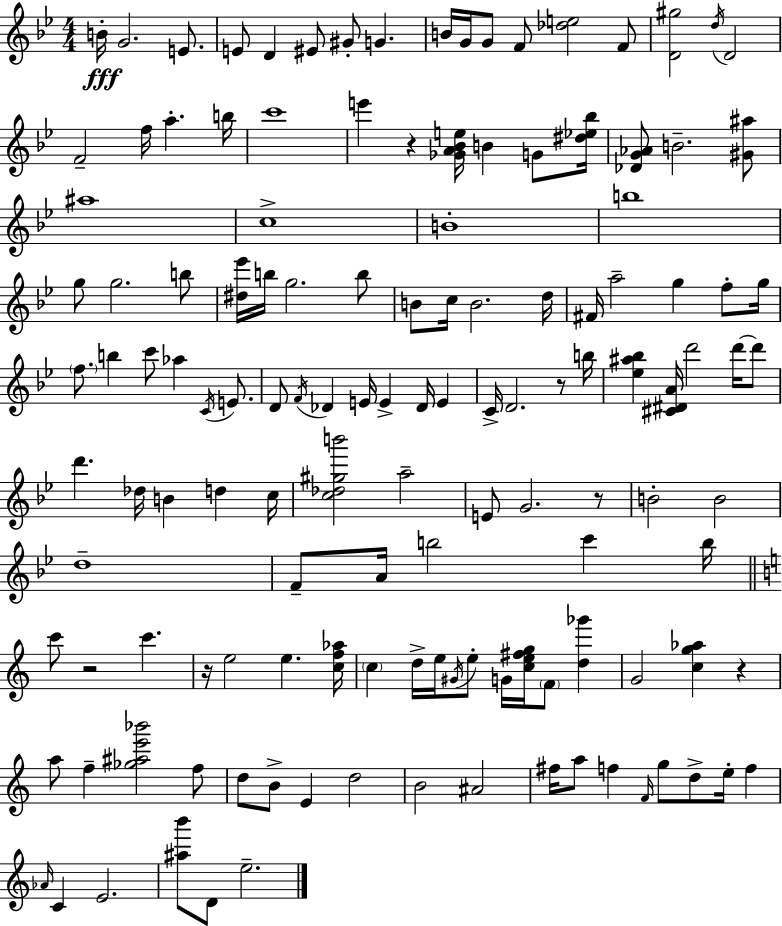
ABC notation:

X:1
T:
M:4/4
L:1/8
K:Bb
!fff!.=B/2 G6 =E3/2 | =E D2 ^E .^G =G3 | =B/2 G/2 G F [_d=e]4 F | [D^g]4 {/d/2} D4 |
!tenuto!F4 f/2 .a3 =b/2 | c'8 | =e'2 z2 [_GAB=e]/2 =B2 =G [^d_e_b]/2 | [_DG_A] !tenuto!=B6 [^G^a] |
^a8 | !accent!c8 | .=B8 | =b8 |
g g6 =b | [^de']/2 =b/2 g6 =b | =B c/2 =B6 d/2 | ^F/2 !tenuto!a4 g2 .=f g/2 |
f3/2 =b2 c' _a2 {/C/2} =E3/2 | D {/F/2} _D2 =E/2 !accent!=E2 _D/2 =E2 | !accent!C/2 D6 z =b/2 | [e^ab]2 [^C^D=A]/2 =d'4 =d'/2- =d' |
d'3 _d/2 =B2 =d2 c/2 | [c_d^g=b']4 !tenuto!a4 | =E G6 z | .=B4 =B4 |
!tenuto!d8 | !tenuto!F A/2 =b4 c'2 =b/2 ||
K:Am
c' z4 c'3 | z/2 e4 e3 [cf_a]/2 | c2 !accent!d/2 e/2 {/^G/2} .e =G/2 [ce^f=g]/2 =F [d_g']2 | G4 [cg_a]2 z2 |
a !tenuto!f2 [_g^ae'_b']4 f | d !accent!B E2 d4 | B4 ^A4 | ^f/2 a =f2 {=F/2} g !accent!d .e/2 =f2 |
{_A/2} C2 E6 | [^ab'] D !tenuto!e6 |]